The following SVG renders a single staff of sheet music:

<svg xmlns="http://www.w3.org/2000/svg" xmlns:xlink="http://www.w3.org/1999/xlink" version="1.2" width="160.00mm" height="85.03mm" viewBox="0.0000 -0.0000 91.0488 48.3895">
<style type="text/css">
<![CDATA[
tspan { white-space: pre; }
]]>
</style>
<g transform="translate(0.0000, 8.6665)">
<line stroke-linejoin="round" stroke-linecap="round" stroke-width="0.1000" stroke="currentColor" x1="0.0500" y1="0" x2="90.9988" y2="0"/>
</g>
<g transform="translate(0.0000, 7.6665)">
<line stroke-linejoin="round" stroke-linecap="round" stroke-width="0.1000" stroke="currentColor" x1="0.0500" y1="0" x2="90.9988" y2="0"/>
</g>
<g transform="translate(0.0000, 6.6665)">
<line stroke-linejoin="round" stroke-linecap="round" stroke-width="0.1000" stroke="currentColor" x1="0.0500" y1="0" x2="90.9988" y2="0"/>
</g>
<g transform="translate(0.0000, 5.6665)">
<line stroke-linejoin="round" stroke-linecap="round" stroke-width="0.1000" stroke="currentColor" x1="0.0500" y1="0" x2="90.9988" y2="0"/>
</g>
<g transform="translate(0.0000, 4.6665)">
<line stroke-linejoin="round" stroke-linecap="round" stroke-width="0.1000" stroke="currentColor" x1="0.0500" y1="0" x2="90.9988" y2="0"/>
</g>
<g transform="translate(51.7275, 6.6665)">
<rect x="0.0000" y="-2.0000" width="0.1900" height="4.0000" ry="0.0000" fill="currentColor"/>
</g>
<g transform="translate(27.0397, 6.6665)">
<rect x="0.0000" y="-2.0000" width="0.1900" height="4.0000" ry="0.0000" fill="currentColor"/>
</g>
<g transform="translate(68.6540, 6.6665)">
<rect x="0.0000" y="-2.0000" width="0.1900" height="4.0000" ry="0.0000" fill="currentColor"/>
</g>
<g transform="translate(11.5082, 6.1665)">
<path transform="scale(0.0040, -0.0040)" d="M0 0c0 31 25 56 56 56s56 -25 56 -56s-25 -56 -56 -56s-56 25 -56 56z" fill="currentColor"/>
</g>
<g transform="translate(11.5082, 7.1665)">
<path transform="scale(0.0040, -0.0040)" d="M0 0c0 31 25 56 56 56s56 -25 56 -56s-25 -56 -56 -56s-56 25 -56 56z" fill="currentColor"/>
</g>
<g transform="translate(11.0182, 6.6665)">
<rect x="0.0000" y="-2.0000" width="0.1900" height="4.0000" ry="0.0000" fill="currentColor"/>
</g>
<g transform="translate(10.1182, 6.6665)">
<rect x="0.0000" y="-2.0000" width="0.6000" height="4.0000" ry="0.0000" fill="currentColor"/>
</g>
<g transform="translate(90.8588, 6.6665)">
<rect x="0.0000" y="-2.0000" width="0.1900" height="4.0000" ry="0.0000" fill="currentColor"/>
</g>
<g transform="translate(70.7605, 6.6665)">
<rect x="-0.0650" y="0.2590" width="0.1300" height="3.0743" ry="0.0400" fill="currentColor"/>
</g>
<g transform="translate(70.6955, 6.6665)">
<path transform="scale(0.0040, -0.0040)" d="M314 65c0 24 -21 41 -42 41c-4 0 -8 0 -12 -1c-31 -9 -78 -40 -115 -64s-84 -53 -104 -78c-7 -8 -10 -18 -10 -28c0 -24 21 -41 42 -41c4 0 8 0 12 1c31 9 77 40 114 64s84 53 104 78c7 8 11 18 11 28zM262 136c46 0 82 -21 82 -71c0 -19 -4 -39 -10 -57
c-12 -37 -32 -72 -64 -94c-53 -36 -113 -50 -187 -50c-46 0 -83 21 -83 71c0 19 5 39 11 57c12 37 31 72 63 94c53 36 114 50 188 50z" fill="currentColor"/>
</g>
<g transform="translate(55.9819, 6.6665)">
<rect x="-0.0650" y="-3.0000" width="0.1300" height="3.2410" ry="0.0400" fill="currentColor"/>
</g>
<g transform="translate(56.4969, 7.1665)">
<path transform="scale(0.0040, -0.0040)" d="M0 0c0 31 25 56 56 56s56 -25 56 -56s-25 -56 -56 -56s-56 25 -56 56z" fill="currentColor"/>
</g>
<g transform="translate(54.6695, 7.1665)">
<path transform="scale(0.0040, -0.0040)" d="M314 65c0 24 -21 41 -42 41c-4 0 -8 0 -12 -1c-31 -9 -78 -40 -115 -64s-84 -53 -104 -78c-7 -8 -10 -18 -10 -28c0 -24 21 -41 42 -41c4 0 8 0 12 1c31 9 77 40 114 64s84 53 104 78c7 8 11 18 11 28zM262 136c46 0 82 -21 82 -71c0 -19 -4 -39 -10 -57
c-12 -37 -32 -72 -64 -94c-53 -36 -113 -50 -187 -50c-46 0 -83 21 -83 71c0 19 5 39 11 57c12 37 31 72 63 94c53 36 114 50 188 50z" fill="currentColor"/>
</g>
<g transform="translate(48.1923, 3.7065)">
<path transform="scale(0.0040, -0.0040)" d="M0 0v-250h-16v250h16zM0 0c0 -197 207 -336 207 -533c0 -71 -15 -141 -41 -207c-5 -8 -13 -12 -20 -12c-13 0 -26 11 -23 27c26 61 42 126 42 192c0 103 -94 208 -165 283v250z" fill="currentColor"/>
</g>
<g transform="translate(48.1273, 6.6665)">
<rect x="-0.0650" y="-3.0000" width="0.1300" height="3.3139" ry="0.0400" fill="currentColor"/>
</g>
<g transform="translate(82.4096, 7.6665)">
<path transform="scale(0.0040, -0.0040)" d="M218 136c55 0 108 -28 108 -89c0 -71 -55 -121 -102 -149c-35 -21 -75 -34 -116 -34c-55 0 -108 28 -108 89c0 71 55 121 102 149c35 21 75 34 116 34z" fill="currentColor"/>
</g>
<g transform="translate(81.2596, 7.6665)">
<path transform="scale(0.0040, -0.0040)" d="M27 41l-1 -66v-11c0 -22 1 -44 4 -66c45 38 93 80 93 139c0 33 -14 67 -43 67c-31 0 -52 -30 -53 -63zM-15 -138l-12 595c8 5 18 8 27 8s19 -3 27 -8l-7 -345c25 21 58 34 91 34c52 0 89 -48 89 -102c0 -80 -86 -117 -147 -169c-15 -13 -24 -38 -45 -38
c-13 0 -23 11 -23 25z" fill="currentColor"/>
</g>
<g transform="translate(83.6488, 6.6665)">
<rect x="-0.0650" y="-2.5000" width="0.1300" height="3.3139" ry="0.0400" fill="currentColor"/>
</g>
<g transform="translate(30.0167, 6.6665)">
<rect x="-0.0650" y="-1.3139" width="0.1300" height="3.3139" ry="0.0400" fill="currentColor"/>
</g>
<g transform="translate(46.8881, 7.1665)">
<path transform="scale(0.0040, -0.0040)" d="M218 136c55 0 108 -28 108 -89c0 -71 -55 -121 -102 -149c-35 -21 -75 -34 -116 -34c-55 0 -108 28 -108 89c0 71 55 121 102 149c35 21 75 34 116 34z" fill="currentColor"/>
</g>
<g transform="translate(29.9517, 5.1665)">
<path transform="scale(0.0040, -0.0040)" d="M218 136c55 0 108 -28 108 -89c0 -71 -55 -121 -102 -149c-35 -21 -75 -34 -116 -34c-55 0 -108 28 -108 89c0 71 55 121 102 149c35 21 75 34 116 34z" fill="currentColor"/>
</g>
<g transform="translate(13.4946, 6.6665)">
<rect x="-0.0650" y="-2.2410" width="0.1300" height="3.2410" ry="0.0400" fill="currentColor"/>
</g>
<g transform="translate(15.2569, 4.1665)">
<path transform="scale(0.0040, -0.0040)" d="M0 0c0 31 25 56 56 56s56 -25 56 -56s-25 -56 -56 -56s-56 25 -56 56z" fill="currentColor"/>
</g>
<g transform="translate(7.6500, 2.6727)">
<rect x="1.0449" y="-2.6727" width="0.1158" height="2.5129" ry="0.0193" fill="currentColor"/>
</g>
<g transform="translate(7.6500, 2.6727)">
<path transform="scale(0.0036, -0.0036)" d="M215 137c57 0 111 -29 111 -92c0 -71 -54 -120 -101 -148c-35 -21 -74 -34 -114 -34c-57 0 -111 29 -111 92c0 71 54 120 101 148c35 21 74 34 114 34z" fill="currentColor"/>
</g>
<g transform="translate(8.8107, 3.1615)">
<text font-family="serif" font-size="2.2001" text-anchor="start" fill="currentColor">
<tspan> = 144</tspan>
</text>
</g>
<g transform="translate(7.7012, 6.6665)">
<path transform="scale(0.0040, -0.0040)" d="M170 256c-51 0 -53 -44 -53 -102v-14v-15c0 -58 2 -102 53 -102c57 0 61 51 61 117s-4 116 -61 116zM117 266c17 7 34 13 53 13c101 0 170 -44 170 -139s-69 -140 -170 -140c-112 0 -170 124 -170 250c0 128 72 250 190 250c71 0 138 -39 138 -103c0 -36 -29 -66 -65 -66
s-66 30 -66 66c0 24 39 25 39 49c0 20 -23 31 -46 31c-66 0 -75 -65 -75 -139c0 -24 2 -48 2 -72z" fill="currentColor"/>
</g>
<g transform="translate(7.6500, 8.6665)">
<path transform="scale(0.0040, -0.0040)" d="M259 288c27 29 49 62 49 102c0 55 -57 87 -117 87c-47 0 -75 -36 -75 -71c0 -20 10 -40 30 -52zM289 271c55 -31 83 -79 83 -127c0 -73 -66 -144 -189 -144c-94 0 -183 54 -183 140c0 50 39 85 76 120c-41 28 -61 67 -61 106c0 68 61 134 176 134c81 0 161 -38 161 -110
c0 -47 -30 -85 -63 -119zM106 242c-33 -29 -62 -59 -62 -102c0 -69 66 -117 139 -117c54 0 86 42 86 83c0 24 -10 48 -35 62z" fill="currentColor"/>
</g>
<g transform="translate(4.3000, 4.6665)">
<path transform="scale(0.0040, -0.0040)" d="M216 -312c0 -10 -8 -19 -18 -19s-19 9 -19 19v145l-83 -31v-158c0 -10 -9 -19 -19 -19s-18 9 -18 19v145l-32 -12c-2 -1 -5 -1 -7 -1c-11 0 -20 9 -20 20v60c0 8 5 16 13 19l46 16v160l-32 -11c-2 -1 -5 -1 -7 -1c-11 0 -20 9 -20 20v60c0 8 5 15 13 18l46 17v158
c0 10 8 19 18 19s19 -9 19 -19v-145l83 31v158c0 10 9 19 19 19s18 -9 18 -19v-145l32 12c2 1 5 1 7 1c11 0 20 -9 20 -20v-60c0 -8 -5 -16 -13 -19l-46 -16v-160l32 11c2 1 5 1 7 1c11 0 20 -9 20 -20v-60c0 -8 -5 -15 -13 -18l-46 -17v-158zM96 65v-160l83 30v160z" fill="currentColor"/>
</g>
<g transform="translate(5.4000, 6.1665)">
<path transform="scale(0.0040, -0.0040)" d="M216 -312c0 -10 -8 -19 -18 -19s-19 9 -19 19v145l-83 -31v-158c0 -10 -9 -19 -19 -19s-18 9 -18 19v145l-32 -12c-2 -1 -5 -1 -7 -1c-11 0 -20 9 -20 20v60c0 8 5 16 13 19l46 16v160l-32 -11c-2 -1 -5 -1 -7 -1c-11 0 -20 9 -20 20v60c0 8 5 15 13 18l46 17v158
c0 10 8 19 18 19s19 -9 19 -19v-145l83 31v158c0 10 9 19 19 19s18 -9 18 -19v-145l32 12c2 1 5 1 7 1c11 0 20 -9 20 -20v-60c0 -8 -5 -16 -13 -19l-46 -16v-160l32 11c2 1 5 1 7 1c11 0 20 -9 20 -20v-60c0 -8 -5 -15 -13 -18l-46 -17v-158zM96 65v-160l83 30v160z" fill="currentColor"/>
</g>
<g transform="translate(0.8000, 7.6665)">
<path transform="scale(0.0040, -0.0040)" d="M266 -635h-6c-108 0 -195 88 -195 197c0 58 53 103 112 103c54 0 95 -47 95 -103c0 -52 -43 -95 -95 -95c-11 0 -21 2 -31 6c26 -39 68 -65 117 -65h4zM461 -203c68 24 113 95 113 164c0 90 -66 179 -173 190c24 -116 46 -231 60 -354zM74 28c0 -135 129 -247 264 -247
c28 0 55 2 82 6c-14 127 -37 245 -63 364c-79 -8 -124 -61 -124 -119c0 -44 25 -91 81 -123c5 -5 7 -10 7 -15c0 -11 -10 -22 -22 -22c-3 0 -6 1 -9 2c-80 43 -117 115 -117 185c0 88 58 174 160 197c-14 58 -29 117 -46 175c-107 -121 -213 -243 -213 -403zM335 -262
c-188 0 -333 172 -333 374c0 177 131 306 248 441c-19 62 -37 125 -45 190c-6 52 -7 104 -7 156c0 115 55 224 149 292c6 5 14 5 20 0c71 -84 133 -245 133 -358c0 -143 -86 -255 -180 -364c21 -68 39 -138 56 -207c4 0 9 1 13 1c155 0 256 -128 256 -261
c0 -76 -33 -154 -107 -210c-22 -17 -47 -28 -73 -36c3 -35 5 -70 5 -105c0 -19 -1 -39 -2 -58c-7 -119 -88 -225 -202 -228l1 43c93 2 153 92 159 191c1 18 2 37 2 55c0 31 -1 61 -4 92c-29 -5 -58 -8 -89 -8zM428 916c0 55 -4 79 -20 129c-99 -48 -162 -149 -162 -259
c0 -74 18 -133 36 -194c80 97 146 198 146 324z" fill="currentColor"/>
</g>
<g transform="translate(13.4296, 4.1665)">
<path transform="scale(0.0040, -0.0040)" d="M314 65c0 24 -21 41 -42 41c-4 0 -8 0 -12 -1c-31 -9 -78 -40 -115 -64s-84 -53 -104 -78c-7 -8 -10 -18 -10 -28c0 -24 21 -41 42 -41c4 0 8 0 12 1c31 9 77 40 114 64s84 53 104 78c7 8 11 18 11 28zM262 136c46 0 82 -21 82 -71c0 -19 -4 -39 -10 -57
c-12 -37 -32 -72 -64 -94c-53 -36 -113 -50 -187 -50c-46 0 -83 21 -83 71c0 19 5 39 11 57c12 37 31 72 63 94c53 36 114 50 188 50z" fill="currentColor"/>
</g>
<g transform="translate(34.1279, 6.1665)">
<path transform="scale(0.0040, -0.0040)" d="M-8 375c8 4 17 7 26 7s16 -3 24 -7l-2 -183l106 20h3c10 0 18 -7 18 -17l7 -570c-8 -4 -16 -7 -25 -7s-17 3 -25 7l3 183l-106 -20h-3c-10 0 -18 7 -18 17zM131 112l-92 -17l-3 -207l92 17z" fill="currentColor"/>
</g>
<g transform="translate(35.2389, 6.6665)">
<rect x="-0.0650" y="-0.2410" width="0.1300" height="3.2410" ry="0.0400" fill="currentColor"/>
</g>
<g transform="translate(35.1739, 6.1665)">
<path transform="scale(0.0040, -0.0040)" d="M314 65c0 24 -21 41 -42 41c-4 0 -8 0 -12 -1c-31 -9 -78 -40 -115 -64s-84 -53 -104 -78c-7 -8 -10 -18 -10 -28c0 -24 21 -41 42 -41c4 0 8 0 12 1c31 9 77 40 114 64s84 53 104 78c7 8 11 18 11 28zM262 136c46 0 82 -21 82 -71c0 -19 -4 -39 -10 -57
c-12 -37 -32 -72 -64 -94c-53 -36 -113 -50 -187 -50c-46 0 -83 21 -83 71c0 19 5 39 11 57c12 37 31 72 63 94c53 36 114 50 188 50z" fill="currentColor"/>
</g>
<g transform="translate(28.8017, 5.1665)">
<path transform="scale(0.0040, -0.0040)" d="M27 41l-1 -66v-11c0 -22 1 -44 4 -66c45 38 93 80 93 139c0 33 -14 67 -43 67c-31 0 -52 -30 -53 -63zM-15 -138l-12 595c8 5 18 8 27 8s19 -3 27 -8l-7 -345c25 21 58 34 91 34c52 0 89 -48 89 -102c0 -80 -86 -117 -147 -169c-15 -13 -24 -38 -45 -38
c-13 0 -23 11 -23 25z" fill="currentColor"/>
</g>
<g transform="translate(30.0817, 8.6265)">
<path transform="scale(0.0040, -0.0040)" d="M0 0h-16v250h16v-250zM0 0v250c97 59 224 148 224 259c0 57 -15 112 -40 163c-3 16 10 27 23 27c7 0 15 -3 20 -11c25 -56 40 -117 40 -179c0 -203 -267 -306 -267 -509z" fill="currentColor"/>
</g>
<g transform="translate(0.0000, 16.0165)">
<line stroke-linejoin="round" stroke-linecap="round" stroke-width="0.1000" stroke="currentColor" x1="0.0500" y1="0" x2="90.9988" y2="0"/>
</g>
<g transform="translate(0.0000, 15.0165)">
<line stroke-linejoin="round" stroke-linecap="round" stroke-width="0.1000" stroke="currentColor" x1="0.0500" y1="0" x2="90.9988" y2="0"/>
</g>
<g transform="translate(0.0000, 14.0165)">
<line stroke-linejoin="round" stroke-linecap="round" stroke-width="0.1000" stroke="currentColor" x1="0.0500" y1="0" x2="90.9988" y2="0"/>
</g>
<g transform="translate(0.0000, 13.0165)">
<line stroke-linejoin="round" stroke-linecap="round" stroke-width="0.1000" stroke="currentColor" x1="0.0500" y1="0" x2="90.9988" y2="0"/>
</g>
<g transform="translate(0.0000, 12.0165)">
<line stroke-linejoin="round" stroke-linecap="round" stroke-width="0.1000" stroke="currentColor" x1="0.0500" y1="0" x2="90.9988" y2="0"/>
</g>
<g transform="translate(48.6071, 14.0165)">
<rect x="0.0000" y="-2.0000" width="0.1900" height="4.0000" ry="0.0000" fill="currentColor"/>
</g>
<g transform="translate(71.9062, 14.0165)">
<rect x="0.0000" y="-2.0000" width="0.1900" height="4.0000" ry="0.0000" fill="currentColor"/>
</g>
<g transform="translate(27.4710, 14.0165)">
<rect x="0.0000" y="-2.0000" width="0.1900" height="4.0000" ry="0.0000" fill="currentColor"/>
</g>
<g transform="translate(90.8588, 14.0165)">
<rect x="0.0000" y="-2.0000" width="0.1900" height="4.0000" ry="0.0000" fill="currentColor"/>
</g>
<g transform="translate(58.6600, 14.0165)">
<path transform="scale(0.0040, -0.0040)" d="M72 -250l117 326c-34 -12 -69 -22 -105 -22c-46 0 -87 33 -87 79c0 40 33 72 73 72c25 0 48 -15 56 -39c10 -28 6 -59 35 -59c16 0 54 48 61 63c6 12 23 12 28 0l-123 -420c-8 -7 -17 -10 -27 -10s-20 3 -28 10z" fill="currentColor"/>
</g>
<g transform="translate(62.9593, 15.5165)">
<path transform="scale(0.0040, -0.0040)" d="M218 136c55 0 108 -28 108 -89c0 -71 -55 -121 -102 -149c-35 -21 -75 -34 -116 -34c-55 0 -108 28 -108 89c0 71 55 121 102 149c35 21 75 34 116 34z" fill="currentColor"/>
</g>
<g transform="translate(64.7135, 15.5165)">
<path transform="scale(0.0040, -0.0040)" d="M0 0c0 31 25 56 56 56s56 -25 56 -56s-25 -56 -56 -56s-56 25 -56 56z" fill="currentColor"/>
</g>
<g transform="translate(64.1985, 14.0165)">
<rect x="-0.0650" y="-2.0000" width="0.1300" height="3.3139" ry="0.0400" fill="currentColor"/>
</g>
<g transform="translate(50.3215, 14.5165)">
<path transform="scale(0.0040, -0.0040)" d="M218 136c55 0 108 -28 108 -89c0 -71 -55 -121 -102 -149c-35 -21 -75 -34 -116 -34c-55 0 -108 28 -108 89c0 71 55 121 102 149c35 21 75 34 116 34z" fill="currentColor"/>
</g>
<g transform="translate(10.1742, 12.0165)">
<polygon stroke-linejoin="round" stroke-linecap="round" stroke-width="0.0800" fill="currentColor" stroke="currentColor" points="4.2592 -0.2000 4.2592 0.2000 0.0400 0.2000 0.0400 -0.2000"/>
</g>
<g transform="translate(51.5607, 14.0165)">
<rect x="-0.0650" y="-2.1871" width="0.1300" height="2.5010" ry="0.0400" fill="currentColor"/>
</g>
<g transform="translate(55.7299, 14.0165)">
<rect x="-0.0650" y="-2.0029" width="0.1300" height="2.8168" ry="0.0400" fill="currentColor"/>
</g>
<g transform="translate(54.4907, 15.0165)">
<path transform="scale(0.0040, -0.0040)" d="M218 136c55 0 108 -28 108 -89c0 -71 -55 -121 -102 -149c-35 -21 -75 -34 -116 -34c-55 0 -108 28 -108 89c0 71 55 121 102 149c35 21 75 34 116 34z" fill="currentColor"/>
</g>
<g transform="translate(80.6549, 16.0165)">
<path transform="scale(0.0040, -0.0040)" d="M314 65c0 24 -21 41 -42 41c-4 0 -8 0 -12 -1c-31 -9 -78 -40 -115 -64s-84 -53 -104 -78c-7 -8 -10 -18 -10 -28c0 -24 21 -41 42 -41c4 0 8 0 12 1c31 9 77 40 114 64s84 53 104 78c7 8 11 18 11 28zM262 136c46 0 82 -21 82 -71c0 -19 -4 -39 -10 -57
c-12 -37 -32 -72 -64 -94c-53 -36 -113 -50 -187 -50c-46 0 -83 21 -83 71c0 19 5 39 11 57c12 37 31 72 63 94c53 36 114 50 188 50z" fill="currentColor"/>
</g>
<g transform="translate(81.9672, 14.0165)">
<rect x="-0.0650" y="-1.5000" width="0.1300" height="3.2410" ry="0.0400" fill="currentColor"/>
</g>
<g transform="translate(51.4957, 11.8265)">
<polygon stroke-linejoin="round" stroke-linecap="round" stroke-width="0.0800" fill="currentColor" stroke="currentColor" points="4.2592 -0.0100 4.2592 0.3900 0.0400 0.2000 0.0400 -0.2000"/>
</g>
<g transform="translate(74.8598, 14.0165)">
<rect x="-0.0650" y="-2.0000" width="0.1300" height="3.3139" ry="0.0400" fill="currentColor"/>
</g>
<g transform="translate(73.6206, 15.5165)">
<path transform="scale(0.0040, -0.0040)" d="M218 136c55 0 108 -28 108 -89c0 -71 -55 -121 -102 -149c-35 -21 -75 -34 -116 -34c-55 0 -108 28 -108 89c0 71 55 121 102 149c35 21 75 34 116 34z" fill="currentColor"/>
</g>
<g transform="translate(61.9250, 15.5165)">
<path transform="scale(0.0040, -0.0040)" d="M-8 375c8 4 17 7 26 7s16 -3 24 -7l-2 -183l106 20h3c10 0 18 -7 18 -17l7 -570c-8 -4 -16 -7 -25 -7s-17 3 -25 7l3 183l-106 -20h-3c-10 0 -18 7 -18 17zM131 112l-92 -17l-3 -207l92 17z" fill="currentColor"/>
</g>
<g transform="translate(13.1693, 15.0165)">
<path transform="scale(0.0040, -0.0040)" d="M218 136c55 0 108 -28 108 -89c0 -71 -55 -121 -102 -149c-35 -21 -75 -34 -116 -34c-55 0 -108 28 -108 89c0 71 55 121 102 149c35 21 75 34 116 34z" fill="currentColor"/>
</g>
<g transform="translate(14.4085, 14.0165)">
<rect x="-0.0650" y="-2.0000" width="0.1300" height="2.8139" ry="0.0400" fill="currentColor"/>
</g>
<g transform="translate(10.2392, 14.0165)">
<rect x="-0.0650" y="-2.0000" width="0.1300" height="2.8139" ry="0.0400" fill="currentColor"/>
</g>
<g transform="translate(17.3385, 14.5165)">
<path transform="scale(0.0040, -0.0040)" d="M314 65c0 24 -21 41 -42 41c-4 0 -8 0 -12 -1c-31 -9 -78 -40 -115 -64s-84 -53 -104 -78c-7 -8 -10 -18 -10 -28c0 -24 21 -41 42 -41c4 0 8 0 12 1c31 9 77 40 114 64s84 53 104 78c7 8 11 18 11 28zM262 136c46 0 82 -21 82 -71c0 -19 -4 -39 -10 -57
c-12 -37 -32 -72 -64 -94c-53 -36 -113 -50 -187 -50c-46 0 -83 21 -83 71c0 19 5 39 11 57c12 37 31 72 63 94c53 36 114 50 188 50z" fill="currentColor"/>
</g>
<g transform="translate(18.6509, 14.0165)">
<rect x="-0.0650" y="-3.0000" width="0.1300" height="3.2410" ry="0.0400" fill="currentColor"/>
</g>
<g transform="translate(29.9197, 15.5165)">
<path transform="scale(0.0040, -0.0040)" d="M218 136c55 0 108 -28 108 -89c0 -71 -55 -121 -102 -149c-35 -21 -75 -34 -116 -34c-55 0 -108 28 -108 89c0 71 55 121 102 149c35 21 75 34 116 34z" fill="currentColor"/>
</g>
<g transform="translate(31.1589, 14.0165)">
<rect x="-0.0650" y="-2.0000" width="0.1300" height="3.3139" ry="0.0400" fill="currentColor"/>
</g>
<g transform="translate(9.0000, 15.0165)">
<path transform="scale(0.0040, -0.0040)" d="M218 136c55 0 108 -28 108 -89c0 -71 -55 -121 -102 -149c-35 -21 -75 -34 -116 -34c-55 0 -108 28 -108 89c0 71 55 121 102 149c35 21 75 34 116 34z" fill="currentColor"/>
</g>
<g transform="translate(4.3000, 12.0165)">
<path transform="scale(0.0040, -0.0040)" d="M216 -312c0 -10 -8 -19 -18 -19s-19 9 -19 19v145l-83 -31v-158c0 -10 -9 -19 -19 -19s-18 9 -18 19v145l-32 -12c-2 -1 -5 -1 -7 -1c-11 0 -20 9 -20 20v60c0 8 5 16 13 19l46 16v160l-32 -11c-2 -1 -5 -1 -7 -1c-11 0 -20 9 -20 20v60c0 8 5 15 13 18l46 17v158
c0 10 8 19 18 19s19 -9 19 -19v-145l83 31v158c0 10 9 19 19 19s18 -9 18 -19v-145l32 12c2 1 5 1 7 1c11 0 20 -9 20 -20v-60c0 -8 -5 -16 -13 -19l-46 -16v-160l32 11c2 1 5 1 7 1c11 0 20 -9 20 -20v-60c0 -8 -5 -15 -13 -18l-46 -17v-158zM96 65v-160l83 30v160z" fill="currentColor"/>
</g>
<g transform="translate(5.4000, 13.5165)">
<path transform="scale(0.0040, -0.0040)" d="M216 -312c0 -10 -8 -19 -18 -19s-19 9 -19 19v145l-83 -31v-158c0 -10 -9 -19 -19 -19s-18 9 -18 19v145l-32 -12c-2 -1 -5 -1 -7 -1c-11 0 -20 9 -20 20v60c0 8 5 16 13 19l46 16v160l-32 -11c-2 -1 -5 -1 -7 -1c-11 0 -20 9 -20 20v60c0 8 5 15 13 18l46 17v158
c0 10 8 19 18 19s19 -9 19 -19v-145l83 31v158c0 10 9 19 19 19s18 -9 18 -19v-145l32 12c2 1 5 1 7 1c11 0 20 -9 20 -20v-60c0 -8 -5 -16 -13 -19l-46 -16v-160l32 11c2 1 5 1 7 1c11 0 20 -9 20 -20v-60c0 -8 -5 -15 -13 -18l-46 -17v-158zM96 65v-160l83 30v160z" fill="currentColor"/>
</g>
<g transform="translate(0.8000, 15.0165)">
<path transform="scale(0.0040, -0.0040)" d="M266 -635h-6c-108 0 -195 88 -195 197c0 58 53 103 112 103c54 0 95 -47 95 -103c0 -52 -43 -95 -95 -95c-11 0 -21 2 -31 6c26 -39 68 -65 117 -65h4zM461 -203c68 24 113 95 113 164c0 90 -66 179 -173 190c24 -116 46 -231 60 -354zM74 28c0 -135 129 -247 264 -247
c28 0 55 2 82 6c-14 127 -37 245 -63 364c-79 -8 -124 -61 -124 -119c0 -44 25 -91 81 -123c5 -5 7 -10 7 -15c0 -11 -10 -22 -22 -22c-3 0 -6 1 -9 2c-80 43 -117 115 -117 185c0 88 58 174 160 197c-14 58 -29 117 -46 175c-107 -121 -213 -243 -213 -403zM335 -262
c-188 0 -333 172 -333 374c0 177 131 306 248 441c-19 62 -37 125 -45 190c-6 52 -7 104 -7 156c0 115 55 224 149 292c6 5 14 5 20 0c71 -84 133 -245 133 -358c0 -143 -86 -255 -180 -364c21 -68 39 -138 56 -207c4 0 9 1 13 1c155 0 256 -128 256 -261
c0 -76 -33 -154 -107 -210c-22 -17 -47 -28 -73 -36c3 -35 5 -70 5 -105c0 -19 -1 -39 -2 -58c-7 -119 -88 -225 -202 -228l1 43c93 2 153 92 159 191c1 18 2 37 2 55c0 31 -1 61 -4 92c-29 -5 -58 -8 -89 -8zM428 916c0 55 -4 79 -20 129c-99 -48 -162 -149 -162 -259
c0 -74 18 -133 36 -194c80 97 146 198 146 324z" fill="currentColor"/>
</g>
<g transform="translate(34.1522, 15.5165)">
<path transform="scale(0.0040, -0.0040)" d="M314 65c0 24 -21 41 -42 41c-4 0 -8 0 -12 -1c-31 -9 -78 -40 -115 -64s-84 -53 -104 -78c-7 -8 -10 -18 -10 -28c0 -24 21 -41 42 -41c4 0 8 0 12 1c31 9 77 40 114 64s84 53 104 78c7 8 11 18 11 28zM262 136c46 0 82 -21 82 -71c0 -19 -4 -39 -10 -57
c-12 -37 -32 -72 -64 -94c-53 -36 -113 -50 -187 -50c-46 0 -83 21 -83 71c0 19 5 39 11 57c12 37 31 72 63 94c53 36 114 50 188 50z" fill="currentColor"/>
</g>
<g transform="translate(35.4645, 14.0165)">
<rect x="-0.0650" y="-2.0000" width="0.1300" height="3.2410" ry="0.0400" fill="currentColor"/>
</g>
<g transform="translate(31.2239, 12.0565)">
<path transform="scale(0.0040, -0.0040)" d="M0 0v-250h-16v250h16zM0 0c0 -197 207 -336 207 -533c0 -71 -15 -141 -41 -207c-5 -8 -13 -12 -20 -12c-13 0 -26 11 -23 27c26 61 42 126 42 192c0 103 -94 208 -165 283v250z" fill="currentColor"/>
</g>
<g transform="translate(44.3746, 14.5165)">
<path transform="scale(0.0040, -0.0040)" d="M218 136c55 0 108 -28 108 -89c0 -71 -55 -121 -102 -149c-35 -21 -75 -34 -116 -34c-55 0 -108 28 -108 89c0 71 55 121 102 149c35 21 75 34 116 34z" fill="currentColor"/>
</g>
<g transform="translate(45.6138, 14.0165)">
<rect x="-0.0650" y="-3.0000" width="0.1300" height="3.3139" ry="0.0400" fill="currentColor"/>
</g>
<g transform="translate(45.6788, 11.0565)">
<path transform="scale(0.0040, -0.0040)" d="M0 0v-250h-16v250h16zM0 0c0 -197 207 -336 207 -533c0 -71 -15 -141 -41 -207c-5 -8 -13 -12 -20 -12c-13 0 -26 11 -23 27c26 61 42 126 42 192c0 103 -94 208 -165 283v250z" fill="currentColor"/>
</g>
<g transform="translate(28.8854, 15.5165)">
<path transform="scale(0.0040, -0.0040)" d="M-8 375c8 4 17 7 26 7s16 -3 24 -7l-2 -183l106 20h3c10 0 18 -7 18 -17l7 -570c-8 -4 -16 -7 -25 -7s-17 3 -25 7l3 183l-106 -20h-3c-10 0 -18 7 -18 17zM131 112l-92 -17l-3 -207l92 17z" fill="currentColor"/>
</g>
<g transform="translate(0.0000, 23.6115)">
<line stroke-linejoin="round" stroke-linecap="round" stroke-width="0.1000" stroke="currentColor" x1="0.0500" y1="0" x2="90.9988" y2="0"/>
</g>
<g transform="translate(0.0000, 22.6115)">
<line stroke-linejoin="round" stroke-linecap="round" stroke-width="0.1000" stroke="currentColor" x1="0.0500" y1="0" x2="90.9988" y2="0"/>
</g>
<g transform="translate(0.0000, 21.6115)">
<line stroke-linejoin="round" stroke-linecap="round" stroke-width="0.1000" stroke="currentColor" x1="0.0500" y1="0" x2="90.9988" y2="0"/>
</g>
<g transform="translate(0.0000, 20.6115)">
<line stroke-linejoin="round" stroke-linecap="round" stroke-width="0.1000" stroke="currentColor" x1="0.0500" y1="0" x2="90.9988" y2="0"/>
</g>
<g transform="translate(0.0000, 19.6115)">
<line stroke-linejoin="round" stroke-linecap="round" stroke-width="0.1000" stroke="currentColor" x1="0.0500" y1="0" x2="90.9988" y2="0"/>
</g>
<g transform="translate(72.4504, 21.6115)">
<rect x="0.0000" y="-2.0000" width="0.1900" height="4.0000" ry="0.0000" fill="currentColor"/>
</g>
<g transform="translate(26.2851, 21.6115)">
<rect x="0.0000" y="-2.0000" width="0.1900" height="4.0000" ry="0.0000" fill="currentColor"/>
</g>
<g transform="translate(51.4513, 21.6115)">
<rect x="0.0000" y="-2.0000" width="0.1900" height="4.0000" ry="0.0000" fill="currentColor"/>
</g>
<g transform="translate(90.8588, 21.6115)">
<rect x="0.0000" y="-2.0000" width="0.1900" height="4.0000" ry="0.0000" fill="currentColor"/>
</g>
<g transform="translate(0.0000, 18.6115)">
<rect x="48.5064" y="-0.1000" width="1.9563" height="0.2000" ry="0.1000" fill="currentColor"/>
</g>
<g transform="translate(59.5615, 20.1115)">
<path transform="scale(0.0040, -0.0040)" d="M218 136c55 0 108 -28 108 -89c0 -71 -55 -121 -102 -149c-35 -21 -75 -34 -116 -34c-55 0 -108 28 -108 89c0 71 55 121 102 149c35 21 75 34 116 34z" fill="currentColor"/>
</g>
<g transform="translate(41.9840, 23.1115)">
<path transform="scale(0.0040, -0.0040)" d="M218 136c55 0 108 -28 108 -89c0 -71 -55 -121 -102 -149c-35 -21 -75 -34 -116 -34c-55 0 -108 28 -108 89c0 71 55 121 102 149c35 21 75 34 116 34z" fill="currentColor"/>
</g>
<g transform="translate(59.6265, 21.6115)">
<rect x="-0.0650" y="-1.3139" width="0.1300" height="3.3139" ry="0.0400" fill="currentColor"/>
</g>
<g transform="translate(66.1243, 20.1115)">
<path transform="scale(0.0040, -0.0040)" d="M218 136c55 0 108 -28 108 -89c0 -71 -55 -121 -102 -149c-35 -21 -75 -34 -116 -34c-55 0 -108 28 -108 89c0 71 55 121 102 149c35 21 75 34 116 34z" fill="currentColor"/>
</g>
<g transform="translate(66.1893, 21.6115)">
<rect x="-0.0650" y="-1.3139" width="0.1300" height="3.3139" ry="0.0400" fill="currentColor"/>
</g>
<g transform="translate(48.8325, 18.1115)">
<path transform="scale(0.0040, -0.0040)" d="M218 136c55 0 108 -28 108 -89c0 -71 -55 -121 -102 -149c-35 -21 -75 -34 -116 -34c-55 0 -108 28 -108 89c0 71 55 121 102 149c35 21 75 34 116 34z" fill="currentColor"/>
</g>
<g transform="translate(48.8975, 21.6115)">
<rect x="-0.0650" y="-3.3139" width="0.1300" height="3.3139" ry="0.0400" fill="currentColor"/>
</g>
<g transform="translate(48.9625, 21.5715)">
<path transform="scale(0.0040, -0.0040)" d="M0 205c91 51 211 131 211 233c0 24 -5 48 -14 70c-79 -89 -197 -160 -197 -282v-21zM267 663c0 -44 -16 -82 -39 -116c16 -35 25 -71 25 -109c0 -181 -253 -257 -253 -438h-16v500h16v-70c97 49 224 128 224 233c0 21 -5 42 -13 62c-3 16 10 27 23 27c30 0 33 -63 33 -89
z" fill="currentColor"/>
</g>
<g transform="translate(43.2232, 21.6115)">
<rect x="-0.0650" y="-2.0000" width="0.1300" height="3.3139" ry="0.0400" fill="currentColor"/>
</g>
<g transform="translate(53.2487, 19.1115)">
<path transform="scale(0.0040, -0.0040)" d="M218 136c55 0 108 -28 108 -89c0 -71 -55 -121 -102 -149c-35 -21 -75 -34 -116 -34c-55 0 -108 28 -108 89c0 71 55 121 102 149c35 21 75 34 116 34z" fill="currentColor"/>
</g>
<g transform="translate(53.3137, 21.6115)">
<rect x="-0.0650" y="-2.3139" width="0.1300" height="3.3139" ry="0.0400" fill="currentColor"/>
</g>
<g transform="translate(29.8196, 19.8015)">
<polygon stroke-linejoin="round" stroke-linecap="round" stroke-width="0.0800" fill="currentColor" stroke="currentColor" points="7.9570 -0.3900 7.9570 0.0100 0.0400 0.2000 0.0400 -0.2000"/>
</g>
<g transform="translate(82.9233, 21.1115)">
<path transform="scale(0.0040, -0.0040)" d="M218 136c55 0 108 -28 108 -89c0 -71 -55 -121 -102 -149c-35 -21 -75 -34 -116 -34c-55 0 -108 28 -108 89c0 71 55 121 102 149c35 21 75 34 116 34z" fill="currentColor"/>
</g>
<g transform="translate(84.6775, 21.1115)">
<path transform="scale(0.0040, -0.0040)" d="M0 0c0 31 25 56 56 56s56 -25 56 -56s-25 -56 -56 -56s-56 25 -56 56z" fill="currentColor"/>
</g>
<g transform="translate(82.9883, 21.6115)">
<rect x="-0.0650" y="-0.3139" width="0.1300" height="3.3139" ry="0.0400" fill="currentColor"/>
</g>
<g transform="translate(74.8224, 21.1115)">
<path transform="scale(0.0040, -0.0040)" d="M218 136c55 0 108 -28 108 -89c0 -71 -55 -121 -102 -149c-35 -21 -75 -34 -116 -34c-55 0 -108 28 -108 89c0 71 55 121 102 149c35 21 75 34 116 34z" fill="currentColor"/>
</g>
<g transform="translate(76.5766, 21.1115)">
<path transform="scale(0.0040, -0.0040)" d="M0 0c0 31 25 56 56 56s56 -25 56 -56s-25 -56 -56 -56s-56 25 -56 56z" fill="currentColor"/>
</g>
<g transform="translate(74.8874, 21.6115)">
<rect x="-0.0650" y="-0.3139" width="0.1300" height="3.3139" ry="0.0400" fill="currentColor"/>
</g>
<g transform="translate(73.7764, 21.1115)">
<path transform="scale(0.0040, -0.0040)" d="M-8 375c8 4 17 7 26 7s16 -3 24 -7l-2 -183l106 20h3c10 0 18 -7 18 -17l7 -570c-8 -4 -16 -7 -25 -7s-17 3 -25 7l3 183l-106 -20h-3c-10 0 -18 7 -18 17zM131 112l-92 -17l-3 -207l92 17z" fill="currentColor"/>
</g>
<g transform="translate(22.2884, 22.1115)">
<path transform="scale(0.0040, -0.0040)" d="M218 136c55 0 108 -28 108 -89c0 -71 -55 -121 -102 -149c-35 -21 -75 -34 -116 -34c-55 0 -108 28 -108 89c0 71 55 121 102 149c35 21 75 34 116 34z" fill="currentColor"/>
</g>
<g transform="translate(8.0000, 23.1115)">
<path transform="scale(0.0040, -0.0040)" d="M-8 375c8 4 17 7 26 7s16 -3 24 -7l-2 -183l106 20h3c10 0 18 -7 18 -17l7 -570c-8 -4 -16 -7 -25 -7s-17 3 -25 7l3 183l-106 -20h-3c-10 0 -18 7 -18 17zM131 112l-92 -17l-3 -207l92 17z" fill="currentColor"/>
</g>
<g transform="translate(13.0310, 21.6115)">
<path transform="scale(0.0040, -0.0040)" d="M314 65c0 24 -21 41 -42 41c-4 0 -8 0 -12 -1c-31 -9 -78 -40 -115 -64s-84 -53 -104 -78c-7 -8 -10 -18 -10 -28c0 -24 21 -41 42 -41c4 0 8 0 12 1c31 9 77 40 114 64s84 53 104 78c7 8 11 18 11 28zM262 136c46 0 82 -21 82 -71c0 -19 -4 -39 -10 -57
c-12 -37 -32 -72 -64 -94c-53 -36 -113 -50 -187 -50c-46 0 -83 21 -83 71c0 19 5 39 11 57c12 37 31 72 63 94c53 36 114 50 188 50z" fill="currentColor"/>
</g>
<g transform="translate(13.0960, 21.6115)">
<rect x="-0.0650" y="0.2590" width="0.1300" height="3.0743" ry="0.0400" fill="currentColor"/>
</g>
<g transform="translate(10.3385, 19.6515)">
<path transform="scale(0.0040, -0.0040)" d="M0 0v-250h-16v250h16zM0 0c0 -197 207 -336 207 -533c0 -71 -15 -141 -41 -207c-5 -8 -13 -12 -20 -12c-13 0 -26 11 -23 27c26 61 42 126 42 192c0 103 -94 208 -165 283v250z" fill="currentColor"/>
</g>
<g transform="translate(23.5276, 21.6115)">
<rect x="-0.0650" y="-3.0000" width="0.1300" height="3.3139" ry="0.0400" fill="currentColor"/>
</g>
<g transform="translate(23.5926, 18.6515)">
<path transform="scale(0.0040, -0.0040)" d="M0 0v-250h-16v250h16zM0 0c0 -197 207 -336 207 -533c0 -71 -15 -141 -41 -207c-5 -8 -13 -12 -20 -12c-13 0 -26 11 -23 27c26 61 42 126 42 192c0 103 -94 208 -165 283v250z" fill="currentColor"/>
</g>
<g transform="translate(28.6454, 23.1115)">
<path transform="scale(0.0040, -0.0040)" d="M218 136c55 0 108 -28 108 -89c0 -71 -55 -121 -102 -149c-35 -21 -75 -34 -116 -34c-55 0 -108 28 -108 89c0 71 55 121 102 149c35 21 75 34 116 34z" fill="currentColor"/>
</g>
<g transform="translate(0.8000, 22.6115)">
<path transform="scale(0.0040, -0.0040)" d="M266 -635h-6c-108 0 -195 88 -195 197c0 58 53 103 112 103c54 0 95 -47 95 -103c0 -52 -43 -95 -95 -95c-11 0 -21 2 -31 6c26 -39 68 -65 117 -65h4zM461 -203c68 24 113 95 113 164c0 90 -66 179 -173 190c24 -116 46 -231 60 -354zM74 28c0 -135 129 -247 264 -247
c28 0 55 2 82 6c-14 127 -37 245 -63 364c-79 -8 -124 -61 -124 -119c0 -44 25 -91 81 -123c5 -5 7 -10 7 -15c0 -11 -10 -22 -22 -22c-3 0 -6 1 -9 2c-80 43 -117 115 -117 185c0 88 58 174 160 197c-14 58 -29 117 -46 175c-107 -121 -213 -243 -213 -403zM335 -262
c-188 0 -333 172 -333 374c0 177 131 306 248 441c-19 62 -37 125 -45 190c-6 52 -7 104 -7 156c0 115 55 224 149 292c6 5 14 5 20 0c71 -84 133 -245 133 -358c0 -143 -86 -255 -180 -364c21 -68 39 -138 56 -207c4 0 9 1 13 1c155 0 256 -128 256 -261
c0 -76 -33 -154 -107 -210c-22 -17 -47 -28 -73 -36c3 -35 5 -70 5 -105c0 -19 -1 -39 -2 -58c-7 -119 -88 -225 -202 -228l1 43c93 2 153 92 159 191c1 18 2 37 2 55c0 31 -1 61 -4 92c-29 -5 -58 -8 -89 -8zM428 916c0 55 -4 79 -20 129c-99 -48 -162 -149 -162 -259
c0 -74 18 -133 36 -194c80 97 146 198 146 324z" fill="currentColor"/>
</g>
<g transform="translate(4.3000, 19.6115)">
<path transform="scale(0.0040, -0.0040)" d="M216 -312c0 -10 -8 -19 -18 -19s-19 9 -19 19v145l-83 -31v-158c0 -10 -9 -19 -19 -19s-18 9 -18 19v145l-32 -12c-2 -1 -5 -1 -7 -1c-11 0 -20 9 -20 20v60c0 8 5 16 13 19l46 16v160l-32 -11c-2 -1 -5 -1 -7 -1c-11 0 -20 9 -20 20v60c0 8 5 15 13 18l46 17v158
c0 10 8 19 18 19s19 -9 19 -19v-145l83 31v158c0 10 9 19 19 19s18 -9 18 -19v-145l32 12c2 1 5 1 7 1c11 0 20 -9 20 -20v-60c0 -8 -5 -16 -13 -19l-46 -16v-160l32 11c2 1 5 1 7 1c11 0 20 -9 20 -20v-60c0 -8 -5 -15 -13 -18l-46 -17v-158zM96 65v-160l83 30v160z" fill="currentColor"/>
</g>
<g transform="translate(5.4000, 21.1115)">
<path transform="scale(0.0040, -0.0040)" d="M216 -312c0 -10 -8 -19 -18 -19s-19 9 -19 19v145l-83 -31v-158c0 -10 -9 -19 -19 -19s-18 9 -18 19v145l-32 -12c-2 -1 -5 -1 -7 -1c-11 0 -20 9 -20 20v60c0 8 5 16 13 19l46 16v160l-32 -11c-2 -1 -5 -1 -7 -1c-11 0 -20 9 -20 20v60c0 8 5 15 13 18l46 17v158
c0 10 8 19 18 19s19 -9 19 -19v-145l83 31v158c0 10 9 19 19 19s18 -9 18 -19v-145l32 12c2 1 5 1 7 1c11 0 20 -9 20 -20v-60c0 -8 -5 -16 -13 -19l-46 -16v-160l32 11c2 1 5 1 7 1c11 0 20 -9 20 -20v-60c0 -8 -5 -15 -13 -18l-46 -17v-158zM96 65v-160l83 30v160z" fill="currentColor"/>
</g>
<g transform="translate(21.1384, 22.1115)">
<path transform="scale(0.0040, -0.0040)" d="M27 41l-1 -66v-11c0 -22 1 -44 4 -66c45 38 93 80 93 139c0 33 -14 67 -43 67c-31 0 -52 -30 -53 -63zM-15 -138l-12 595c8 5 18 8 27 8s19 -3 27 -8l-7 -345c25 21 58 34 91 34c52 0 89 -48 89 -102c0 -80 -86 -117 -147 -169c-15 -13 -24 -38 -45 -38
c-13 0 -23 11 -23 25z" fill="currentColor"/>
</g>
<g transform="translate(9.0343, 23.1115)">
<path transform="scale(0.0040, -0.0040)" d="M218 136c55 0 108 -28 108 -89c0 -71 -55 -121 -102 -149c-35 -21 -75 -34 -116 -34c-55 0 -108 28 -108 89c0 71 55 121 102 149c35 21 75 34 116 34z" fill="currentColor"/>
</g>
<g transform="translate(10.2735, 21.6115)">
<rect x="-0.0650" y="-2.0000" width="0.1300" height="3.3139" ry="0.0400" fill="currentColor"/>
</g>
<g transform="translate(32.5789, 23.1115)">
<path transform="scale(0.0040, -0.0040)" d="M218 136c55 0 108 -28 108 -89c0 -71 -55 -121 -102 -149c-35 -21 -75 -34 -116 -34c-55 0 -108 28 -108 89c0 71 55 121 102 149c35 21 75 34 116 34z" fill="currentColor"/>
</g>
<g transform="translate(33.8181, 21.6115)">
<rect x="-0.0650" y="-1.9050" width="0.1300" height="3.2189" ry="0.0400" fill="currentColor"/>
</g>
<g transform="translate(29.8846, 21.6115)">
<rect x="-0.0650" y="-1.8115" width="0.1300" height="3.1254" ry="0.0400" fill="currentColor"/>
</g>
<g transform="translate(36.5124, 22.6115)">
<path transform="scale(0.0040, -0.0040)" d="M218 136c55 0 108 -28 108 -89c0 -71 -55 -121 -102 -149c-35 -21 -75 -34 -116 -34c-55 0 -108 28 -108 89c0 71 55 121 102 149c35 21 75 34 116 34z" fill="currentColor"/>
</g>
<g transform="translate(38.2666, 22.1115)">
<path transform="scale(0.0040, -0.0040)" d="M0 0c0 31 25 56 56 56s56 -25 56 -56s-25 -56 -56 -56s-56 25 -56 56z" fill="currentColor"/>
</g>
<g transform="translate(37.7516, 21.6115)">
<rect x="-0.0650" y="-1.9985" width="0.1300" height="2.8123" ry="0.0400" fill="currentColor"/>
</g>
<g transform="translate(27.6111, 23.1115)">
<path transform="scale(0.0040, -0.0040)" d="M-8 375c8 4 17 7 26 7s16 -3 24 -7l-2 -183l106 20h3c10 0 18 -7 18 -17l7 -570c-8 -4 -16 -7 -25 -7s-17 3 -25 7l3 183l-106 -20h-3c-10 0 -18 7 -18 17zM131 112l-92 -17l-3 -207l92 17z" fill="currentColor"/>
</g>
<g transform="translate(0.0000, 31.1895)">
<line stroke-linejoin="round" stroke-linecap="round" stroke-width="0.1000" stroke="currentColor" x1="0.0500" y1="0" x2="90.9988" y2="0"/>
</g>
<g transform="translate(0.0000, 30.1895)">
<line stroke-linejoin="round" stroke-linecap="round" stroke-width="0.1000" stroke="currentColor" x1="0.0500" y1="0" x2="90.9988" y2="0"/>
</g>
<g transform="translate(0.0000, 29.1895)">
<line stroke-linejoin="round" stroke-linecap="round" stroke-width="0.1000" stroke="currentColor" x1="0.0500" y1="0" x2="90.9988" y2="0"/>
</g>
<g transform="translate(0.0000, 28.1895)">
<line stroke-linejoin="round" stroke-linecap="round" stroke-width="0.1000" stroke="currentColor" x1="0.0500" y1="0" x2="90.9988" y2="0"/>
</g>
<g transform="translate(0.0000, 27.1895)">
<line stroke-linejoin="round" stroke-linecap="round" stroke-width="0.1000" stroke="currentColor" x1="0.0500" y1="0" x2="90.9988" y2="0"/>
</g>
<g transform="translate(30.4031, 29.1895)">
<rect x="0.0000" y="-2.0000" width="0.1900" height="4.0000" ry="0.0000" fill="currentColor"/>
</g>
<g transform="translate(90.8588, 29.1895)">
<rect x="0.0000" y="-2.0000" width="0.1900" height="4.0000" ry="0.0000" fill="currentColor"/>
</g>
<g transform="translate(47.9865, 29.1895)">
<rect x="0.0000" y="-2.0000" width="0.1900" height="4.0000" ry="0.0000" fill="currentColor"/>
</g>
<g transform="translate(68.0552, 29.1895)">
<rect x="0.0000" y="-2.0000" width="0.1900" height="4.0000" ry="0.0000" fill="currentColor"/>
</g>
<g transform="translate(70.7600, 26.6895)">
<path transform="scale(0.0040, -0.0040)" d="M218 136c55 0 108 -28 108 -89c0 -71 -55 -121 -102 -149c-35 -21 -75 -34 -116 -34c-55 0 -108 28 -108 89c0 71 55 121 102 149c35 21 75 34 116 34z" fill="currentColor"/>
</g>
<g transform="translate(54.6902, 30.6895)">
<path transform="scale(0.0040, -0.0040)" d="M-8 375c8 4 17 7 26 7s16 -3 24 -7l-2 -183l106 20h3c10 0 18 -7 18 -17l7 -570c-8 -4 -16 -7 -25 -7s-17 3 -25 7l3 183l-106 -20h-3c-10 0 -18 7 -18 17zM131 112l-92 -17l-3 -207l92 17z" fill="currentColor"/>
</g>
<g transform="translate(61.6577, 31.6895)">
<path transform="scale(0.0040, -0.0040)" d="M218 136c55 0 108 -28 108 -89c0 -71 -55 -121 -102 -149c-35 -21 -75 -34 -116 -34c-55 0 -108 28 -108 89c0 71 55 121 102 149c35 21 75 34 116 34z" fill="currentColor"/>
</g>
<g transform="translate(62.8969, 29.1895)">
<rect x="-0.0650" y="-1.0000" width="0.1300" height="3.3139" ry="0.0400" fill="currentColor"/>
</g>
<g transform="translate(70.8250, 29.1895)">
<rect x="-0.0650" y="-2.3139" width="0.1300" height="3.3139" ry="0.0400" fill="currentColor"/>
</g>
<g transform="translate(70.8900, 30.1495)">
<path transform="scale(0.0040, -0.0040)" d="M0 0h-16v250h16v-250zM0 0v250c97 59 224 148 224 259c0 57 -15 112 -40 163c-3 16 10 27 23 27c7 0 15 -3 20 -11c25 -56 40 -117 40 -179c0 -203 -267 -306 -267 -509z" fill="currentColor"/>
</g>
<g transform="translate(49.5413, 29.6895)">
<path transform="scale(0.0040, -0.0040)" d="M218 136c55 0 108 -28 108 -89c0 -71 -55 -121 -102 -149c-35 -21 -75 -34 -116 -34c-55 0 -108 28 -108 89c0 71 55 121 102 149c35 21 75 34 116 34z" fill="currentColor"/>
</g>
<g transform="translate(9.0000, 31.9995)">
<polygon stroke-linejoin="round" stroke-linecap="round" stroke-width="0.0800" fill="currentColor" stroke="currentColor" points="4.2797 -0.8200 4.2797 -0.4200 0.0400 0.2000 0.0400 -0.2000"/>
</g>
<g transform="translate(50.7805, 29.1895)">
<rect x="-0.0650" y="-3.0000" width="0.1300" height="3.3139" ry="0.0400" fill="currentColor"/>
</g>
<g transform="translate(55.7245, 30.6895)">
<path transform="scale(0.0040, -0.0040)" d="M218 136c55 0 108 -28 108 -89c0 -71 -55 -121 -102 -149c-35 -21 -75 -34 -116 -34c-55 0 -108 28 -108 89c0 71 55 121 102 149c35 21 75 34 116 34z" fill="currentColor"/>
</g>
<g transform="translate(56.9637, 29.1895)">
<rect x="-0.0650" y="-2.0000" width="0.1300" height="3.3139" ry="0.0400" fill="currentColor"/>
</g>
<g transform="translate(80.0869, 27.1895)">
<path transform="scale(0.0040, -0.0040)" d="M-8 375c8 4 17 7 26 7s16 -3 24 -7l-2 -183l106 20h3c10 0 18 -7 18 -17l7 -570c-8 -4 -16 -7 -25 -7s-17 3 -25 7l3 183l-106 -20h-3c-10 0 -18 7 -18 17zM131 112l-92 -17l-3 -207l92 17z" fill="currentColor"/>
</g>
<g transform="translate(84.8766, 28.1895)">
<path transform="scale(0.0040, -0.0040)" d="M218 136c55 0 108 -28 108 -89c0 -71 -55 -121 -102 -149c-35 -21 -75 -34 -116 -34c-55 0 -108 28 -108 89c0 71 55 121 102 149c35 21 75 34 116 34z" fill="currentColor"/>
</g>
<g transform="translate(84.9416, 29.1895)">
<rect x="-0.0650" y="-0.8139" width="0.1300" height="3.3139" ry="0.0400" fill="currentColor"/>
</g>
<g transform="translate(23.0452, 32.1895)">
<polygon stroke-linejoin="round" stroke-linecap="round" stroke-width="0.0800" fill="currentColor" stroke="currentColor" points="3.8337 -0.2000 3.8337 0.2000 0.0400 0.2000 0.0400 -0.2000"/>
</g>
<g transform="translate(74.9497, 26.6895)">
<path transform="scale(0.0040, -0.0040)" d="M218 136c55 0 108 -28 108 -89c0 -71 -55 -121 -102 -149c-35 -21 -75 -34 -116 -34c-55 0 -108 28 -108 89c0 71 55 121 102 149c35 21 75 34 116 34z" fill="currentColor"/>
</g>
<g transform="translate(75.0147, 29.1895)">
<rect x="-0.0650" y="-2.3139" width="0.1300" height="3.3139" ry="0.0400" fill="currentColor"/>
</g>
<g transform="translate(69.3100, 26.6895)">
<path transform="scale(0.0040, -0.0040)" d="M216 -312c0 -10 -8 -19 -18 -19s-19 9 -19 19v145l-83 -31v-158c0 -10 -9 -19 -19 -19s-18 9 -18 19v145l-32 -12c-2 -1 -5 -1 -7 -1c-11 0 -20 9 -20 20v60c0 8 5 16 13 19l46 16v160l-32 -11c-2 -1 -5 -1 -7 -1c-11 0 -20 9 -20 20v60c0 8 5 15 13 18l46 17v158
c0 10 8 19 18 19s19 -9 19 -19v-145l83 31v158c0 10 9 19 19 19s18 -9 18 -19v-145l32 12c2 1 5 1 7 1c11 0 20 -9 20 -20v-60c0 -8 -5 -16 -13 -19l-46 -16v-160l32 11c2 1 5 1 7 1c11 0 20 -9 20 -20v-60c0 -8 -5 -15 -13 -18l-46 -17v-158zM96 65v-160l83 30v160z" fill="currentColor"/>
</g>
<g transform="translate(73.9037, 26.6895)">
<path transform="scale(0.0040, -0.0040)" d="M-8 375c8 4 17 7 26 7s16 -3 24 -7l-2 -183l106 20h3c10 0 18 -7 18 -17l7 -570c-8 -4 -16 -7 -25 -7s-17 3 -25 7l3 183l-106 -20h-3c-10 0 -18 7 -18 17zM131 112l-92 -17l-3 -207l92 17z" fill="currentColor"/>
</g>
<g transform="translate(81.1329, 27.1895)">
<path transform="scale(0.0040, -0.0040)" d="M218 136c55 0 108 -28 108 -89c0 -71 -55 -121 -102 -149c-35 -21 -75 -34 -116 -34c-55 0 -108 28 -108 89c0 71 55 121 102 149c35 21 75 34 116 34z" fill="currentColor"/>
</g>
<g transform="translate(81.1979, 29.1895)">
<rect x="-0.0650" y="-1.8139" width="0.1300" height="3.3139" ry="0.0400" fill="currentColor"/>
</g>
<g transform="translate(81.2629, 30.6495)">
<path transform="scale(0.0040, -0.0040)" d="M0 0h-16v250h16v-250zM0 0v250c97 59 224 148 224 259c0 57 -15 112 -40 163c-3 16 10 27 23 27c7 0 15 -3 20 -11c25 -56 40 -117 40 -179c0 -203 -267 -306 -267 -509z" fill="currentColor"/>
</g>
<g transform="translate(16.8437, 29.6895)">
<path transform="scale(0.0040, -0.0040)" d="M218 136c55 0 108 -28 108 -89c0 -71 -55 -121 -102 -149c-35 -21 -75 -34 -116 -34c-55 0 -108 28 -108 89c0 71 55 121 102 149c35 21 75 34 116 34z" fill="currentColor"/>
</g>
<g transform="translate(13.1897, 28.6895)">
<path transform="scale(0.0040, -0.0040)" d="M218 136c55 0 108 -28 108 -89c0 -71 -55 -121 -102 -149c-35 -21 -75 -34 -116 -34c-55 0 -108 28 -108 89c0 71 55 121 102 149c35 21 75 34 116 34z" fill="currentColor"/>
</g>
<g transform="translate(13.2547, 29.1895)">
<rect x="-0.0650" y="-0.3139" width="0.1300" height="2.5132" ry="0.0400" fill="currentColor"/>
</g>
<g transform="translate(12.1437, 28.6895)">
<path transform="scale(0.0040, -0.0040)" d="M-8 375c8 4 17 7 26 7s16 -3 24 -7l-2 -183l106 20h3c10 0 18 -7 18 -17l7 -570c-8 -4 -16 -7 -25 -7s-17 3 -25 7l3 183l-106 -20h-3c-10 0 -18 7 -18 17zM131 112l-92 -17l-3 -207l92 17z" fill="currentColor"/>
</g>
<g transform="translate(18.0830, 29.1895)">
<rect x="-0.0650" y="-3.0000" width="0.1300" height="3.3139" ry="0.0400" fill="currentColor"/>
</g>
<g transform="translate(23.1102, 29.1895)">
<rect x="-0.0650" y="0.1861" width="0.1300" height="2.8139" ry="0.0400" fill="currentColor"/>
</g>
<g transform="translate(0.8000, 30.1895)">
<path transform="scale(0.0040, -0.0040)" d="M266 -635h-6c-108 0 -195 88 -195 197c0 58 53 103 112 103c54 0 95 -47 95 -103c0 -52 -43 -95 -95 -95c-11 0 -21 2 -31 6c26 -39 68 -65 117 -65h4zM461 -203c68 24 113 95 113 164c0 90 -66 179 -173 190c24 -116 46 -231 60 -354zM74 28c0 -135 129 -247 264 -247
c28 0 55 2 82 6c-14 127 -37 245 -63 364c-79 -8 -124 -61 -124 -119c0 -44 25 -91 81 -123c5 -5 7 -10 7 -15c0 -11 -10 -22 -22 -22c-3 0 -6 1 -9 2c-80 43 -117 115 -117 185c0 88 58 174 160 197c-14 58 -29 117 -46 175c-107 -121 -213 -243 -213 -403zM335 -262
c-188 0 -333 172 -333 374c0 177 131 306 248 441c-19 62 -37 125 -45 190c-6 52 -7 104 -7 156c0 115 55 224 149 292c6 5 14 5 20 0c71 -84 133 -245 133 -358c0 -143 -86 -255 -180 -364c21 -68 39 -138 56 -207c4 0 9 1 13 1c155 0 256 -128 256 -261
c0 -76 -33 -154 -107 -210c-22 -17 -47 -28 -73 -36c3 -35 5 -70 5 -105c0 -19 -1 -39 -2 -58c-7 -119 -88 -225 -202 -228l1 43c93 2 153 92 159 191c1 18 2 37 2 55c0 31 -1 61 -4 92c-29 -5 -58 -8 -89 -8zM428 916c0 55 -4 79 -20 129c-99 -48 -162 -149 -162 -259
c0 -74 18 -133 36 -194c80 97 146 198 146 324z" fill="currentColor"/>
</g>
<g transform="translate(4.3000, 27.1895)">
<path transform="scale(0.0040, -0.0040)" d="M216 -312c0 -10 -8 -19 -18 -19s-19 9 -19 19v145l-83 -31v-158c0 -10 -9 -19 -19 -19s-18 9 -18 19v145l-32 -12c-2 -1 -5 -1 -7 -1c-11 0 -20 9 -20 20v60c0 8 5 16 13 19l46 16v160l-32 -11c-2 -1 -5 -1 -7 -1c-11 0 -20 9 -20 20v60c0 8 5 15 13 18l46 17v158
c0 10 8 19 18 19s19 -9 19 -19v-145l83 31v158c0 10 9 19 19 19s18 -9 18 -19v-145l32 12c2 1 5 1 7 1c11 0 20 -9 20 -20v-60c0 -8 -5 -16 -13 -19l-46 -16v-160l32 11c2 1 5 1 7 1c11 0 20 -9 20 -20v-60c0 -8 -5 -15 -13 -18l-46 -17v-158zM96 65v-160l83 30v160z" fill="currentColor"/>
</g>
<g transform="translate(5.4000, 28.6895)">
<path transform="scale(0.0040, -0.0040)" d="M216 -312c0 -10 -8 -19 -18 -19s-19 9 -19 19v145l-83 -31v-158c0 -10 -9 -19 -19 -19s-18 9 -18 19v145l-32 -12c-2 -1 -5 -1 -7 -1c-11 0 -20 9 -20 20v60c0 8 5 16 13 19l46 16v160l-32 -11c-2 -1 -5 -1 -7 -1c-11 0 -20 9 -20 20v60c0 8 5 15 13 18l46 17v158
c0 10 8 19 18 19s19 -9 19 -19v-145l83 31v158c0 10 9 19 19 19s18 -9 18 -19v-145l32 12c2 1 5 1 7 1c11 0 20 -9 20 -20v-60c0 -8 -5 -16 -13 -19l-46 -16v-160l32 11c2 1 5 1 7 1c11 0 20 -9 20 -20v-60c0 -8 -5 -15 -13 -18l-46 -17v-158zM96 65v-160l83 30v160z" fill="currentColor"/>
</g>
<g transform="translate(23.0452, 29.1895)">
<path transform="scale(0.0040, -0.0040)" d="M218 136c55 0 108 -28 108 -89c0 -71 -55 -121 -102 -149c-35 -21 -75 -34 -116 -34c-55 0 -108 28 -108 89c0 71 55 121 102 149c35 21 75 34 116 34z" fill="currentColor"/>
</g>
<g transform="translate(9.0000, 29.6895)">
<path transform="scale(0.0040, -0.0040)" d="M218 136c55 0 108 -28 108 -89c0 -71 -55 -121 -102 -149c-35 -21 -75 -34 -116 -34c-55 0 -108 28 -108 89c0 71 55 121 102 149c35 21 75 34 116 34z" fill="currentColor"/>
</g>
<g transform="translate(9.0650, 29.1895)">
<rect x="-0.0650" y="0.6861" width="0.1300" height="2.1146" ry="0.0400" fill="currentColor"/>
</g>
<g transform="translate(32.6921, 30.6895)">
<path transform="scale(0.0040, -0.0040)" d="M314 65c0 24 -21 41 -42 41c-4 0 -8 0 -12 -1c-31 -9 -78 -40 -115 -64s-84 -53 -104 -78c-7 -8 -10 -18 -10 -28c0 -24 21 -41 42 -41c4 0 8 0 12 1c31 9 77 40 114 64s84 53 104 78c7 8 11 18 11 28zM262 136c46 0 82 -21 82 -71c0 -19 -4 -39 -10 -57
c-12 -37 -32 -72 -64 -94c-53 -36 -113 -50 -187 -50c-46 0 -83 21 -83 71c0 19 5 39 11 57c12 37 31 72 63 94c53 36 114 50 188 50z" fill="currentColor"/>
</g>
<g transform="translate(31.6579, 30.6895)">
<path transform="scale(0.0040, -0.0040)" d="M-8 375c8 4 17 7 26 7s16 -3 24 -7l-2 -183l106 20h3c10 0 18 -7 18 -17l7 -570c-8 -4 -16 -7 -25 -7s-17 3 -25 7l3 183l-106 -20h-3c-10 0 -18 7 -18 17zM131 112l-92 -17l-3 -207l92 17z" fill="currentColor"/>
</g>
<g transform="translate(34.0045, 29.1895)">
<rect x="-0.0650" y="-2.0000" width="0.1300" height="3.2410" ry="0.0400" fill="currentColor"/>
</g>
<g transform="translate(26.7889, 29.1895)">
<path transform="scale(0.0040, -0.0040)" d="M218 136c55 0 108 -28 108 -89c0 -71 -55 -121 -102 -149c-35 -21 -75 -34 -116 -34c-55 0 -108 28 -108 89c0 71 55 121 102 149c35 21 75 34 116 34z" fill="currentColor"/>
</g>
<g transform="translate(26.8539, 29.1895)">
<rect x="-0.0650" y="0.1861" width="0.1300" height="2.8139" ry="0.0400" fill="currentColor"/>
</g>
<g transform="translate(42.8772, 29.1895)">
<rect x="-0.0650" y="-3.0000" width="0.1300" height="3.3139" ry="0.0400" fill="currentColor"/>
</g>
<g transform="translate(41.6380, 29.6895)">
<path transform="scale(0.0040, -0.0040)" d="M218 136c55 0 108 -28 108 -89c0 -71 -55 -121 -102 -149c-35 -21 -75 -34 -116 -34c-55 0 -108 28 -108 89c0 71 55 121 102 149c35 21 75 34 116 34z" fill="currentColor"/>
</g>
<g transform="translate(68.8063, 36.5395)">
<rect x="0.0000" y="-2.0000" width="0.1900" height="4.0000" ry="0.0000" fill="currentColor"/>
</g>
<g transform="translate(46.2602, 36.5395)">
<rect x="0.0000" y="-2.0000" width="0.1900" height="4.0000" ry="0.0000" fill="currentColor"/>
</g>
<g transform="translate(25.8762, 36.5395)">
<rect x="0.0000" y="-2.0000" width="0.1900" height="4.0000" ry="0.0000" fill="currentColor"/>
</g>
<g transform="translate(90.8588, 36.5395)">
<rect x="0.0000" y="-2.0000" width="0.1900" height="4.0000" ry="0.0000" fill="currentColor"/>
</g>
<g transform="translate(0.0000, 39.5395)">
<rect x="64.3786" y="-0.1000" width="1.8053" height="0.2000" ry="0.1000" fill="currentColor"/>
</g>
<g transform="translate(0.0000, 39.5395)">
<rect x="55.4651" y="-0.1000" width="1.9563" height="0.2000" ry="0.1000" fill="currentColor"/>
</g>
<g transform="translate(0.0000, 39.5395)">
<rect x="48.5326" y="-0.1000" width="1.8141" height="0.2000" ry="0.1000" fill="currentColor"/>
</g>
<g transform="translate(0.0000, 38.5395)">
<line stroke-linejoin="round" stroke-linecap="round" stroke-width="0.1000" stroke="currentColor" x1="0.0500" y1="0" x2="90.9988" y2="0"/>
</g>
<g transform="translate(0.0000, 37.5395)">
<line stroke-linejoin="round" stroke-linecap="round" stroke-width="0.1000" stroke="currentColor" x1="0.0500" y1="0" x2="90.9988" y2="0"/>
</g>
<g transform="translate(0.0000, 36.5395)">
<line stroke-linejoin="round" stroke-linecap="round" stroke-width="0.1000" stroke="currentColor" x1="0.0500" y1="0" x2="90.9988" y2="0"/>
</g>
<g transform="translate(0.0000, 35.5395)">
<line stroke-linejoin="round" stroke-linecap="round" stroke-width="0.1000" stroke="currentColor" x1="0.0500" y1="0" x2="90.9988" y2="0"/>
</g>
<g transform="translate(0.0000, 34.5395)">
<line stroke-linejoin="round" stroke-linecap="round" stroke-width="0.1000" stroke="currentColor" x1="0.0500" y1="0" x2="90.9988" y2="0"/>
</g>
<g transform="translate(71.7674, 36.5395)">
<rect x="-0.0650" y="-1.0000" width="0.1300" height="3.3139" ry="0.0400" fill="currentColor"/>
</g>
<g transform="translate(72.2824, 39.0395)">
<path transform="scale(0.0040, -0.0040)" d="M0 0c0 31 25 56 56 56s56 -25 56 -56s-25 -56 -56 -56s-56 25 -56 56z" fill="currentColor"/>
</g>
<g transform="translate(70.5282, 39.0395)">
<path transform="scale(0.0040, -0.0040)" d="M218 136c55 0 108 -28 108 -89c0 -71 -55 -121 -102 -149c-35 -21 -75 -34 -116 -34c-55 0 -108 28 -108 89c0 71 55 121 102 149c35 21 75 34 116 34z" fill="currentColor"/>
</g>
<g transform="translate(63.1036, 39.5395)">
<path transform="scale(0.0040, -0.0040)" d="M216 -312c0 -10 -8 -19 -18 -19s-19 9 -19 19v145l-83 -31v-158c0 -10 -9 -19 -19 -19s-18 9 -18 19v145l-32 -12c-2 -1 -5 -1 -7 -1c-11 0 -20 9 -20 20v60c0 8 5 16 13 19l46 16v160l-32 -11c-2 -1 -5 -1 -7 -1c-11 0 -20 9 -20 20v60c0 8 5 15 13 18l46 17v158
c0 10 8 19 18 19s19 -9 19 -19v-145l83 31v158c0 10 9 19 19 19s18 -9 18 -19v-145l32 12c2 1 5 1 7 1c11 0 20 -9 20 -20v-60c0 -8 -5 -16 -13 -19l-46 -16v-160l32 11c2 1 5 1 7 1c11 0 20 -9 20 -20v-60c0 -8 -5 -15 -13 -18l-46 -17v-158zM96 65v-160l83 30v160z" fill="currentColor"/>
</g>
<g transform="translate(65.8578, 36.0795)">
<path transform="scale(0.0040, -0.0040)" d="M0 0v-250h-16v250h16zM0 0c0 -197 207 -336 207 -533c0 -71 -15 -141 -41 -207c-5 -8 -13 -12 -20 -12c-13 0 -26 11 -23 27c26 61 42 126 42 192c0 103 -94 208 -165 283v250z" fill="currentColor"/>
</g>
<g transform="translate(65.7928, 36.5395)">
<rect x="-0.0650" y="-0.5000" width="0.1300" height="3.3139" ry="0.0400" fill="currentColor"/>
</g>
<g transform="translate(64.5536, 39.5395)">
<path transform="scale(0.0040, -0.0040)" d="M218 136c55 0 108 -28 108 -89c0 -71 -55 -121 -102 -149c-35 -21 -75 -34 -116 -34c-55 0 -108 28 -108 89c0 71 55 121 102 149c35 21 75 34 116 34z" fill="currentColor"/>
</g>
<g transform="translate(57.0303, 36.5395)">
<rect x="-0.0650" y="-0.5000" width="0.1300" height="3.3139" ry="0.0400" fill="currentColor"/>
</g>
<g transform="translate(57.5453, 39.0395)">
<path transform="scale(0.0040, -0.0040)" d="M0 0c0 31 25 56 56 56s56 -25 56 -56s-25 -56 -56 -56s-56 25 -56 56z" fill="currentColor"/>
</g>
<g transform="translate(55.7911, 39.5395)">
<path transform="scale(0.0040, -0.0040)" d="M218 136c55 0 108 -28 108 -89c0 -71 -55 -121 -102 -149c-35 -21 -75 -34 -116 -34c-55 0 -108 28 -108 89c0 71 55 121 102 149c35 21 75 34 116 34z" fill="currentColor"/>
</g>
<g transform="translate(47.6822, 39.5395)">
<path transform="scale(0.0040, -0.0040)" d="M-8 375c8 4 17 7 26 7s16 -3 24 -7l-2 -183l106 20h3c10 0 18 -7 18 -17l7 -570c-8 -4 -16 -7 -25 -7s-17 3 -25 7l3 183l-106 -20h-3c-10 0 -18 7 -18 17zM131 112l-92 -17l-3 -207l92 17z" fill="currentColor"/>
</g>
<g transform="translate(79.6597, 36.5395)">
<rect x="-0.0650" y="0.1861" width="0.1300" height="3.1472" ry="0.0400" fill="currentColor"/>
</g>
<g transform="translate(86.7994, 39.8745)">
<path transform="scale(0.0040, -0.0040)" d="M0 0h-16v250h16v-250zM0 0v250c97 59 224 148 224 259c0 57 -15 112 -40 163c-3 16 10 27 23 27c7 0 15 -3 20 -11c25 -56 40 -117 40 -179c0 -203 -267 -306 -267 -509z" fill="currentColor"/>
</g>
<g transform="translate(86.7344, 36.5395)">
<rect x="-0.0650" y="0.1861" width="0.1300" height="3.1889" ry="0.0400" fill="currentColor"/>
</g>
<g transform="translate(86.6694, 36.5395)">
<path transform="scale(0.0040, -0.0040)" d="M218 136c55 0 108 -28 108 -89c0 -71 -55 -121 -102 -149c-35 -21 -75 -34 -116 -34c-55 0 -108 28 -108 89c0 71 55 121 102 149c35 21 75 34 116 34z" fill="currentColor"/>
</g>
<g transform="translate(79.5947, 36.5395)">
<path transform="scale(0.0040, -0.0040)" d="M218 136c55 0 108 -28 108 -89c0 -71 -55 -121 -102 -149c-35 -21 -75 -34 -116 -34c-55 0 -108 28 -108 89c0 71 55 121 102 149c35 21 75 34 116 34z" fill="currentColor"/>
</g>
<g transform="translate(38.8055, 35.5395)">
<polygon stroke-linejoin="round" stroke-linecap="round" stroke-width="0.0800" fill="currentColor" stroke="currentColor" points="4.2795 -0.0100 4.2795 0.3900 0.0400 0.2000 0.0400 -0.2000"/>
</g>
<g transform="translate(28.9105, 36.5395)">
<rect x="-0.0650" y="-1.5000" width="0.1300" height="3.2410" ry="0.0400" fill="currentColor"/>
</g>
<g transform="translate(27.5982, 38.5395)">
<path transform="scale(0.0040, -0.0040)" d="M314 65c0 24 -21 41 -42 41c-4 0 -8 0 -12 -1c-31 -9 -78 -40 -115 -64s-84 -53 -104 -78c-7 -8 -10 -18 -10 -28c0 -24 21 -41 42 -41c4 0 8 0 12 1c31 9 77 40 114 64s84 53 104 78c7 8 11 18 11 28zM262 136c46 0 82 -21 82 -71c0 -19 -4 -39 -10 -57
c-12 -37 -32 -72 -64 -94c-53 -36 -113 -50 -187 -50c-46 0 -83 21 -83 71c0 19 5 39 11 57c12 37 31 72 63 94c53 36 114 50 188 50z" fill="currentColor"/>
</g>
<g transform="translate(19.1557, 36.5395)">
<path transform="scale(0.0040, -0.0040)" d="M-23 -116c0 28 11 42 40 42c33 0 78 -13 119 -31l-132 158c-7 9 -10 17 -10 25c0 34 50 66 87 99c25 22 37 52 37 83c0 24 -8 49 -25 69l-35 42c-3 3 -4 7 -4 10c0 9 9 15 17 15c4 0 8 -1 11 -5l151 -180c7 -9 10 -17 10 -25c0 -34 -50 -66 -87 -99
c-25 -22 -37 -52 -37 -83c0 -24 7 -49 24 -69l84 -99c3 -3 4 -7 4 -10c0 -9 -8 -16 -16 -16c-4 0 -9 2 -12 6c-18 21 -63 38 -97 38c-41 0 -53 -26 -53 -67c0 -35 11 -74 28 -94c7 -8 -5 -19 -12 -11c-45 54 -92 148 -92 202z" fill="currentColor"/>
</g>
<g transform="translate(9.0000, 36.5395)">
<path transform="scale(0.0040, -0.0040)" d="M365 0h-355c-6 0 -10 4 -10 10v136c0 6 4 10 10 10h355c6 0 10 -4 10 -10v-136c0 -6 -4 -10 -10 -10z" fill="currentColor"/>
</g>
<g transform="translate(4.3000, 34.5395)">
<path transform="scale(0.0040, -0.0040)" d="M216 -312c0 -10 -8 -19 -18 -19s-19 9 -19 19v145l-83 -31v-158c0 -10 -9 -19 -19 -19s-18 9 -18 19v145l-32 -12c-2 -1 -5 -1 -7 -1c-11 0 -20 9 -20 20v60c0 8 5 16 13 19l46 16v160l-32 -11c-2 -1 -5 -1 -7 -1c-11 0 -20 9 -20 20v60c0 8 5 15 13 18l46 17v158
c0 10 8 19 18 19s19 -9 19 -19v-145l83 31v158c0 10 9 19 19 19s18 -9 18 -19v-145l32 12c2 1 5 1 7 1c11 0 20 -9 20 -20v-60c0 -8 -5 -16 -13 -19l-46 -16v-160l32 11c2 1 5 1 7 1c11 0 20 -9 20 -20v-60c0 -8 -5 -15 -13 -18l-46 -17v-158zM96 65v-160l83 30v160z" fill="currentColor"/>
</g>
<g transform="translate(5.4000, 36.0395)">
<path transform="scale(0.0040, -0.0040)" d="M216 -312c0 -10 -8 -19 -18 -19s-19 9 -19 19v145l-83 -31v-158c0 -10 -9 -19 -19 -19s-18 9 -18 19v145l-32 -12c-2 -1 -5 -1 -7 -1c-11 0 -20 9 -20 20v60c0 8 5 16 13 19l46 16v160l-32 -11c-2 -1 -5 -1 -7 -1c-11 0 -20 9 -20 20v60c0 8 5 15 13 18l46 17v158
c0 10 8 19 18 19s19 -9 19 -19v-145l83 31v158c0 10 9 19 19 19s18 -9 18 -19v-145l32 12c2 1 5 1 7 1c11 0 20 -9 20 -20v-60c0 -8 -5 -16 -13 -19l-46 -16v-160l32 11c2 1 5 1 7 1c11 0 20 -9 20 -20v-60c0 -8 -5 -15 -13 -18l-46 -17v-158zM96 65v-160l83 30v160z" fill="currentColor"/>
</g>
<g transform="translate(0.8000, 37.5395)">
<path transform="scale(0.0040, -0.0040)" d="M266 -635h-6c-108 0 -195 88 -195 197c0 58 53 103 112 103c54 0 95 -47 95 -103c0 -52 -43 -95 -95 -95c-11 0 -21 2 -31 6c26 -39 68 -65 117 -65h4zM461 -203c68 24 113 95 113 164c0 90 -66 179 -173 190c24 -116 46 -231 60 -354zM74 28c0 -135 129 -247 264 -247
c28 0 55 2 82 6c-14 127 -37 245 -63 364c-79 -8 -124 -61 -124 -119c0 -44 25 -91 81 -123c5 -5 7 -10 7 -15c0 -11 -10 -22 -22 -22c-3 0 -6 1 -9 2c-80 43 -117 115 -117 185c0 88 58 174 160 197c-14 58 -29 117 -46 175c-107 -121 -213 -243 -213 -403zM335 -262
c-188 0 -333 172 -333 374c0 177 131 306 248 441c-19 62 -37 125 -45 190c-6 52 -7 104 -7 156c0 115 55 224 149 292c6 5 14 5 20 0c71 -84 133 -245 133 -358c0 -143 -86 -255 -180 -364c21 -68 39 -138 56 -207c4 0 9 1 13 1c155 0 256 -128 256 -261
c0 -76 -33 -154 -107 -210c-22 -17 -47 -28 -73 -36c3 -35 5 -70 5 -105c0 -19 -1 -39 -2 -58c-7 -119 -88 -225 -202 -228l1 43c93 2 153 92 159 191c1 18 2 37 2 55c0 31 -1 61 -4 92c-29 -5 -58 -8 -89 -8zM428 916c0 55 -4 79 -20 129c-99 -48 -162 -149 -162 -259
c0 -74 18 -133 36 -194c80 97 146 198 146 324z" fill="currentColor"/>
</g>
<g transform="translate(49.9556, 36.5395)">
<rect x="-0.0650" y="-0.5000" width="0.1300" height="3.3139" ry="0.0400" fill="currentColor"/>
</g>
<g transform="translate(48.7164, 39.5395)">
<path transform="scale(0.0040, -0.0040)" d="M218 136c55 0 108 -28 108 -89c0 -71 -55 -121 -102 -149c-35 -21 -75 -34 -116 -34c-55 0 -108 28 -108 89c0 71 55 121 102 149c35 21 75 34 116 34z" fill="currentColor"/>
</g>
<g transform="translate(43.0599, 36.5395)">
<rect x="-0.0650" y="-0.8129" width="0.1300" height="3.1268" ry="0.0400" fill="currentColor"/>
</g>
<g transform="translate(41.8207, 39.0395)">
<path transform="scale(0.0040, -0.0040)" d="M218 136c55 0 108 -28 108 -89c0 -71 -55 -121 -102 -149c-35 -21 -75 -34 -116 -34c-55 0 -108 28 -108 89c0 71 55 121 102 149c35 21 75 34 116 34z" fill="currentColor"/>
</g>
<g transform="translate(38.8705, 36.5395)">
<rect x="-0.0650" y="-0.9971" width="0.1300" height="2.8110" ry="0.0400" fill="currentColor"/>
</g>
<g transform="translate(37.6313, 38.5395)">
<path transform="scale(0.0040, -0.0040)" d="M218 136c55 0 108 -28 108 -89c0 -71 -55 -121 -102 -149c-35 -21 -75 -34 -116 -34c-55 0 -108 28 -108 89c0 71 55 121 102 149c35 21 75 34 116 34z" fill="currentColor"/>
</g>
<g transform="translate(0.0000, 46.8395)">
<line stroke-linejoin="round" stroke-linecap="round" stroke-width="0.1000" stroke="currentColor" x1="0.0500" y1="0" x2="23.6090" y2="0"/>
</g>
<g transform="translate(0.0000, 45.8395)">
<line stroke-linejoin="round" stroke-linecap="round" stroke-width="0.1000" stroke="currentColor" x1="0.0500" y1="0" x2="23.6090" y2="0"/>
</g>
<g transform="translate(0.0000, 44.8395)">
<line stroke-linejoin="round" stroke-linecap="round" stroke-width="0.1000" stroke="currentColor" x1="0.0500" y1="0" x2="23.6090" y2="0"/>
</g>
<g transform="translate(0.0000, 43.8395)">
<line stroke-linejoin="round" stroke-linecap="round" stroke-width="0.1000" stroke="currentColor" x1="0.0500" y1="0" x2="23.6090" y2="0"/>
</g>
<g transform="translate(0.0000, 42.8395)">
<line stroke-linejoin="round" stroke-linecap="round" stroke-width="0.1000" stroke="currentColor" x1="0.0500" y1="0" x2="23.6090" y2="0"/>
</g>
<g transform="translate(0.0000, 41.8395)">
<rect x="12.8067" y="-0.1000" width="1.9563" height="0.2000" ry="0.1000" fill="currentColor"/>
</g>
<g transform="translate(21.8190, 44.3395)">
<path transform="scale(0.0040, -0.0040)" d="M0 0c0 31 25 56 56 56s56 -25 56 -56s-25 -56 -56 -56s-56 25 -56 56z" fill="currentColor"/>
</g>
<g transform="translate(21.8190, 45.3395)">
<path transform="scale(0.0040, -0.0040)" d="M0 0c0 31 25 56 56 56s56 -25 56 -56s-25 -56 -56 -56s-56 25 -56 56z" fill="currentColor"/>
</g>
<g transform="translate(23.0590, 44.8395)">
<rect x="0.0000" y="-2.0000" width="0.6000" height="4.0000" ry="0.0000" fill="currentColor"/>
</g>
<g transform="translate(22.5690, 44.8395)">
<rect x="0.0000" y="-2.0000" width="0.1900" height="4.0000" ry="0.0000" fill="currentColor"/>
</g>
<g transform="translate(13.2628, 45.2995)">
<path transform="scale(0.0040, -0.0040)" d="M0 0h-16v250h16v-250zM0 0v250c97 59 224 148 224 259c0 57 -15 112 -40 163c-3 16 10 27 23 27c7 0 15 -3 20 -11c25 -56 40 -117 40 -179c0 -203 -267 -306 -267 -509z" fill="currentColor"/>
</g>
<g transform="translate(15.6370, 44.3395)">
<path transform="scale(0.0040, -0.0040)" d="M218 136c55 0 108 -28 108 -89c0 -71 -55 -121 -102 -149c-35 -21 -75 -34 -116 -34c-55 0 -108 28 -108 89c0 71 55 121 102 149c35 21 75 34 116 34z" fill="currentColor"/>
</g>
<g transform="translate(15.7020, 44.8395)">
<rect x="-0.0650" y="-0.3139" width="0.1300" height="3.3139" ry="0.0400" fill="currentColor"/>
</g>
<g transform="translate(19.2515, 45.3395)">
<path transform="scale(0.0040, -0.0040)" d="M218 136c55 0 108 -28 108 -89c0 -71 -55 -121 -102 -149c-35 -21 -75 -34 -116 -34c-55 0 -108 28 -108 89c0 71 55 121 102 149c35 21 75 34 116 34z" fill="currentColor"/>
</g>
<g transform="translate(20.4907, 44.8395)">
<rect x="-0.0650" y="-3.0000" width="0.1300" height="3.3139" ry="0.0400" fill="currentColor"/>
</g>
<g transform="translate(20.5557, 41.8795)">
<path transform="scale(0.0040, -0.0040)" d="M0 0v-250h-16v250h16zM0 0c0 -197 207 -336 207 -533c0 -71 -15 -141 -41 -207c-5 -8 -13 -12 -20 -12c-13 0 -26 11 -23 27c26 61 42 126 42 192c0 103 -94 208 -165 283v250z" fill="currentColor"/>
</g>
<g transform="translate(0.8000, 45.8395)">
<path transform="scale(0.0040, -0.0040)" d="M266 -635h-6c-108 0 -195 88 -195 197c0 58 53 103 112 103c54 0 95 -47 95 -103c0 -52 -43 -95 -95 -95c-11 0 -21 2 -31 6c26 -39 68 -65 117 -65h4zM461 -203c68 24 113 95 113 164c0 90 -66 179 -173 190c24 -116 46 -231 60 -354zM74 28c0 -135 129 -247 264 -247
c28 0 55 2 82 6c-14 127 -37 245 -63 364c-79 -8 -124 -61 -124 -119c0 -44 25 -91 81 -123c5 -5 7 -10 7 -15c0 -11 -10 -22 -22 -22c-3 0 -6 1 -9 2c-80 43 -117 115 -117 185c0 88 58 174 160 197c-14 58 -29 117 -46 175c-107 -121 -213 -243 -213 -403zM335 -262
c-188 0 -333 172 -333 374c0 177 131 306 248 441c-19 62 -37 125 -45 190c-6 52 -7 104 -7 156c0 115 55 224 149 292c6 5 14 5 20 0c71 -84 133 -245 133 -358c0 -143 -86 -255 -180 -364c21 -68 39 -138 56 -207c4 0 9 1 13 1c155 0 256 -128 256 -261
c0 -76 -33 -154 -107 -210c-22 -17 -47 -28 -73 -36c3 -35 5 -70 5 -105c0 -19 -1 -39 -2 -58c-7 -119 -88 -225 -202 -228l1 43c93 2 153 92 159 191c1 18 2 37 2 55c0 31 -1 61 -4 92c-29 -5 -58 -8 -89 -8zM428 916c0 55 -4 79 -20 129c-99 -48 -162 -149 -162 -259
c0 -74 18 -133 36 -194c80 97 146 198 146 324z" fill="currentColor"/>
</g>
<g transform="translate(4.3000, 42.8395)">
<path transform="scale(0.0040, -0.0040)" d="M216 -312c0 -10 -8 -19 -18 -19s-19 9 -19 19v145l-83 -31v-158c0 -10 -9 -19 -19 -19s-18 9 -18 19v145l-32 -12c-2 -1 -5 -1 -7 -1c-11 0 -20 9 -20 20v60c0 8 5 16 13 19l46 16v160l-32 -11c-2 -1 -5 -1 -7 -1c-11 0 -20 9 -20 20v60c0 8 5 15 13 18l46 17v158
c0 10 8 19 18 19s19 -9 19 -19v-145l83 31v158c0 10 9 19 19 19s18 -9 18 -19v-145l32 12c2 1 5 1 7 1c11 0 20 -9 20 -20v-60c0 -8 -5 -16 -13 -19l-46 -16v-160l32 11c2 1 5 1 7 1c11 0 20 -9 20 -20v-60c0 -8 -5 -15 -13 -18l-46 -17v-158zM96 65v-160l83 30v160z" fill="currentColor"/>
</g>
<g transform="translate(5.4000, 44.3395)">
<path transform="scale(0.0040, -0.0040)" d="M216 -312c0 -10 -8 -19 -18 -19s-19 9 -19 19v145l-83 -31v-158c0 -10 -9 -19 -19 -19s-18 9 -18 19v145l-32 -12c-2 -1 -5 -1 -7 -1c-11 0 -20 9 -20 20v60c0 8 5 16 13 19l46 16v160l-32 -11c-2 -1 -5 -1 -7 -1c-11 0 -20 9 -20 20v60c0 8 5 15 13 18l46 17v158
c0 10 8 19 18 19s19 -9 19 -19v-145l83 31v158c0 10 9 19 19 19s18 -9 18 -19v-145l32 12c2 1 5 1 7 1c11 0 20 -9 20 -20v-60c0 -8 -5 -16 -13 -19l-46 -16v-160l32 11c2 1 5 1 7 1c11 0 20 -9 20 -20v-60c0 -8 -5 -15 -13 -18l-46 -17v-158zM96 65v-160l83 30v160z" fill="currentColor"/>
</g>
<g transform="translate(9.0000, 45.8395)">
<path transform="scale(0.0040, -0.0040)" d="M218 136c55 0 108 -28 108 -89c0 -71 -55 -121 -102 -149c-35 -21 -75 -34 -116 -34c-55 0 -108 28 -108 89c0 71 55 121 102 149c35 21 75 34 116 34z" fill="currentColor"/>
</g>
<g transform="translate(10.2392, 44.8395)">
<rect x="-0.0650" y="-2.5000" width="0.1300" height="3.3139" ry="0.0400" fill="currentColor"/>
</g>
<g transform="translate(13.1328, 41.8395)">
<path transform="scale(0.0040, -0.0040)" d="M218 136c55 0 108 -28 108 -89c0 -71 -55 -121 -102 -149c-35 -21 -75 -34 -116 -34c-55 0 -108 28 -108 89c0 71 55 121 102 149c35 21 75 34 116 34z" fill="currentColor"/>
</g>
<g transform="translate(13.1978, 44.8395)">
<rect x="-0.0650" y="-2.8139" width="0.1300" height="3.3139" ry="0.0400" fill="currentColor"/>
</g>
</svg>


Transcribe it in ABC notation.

X:1
T:
M:6/8
L:1/8
Q:1/4=144
K:D
|: g6 | _e =c4 A | A6 | B4 _G2 |
G G A4 | =F =F4 A | A G z =F3 | F2 E4 |
=F B4 _A | =F =F G3/2 =F2 b/2 | g2 e2 e2 | =c3 =c3 |
A =c A2 B B | =F4 A2 | A2 =F2 D2 | ^g =g2 =f d2 |
z4 z2 | E4 E D | =C2 =C3 ^C | D3 B2 B |
G2 a c2 A :|